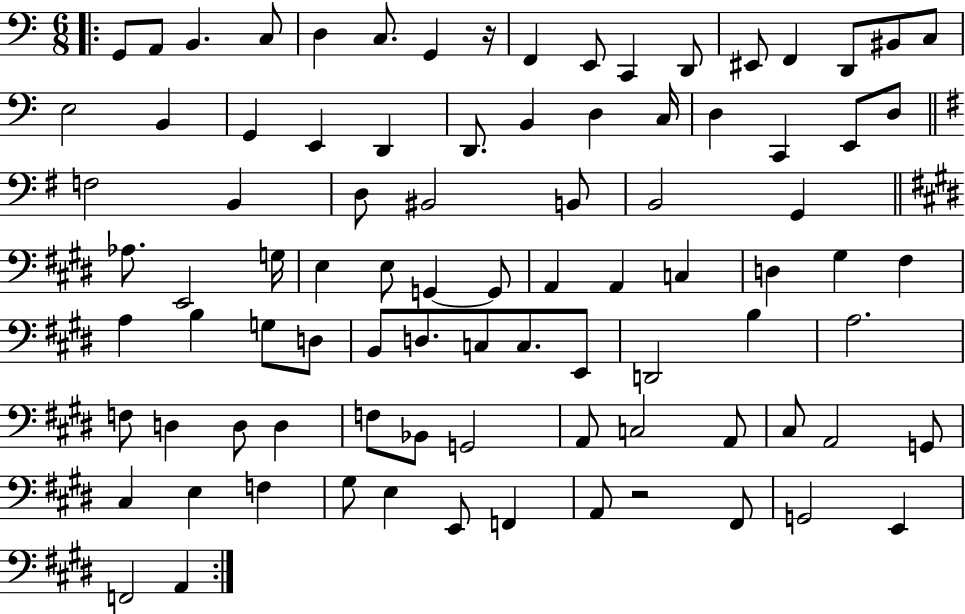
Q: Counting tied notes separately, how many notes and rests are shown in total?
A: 89